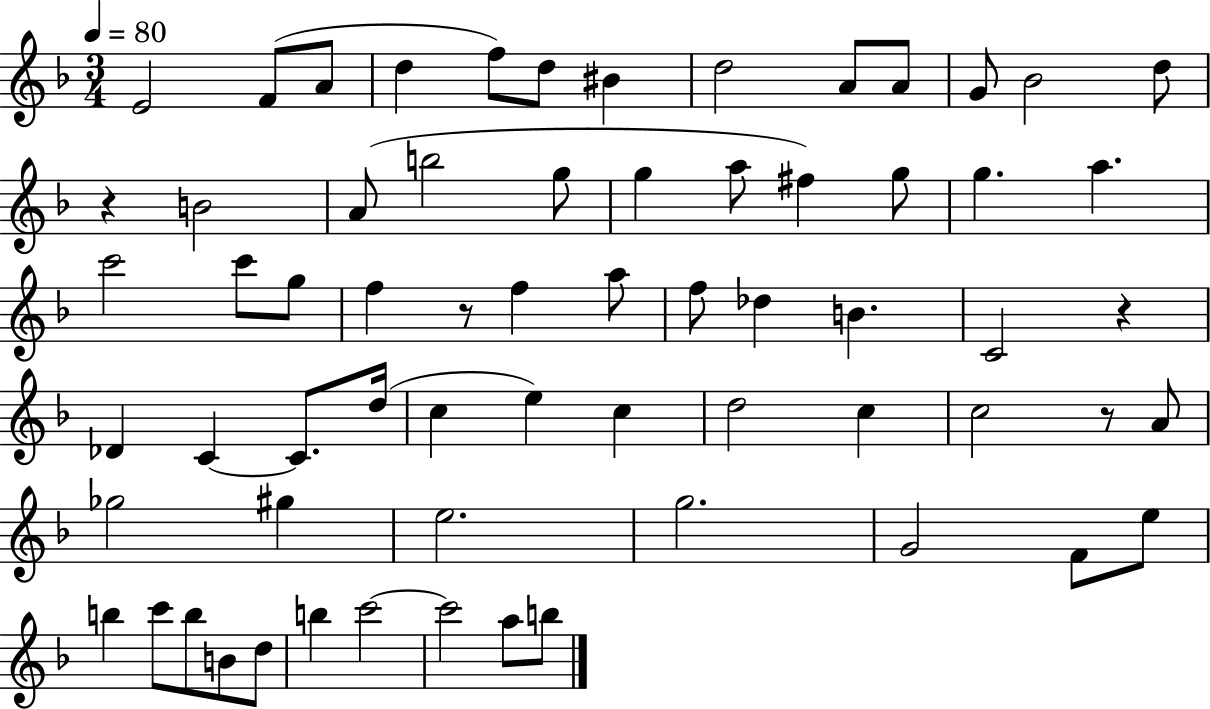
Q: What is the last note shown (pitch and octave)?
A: B5